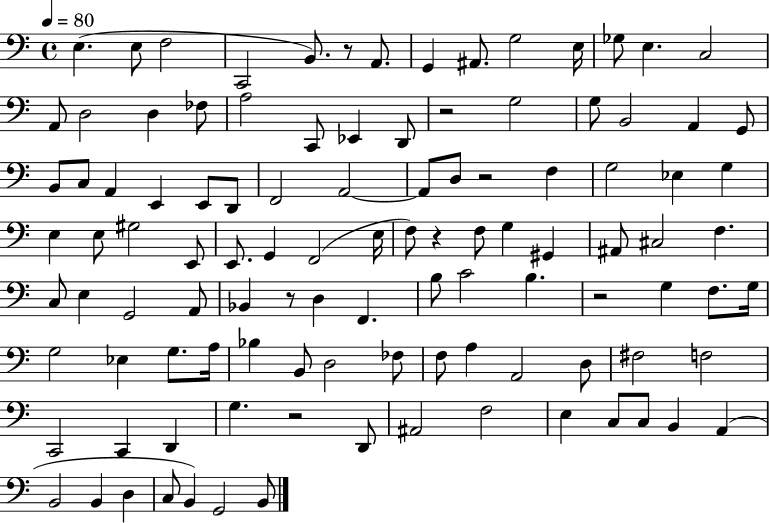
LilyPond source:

{
  \clef bass
  \time 4/4
  \defaultTimeSignature
  \key c \major
  \tempo 4 = 80
  e4.( e8 f2 | c,2 b,8.) r8 a,8. | g,4 ais,8. g2 e16 | ges8 e4. c2 | \break a,8 d2 d4 fes8 | a2 c,8 ees,4 d,8 | r2 g2 | g8 b,2 a,4 g,8 | \break b,8 c8 a,4 e,4 e,8 d,8 | f,2 a,2~ | a,8 d8 r2 f4 | g2 ees4 g4 | \break e4 e8 gis2 e,8 | e,8. g,4 f,2( e16 | f8) r4 f8 g4 gis,4 | ais,8 cis2 f4. | \break c8 e4 g,2 a,8 | bes,4 r8 d4 f,4. | b8 c'2 b4. | r2 g4 f8. g16 | \break g2 ees4 g8. a16 | bes4 b,8 d2 fes8 | f8 a4 a,2 d8 | fis2 f2 | \break c,2 c,4 d,4 | g4. r2 d,8 | ais,2 f2 | e4 c8 c8 b,4 a,4( | \break b,2 b,4 d4 | c8 b,4) g,2 b,8 | \bar "|."
}